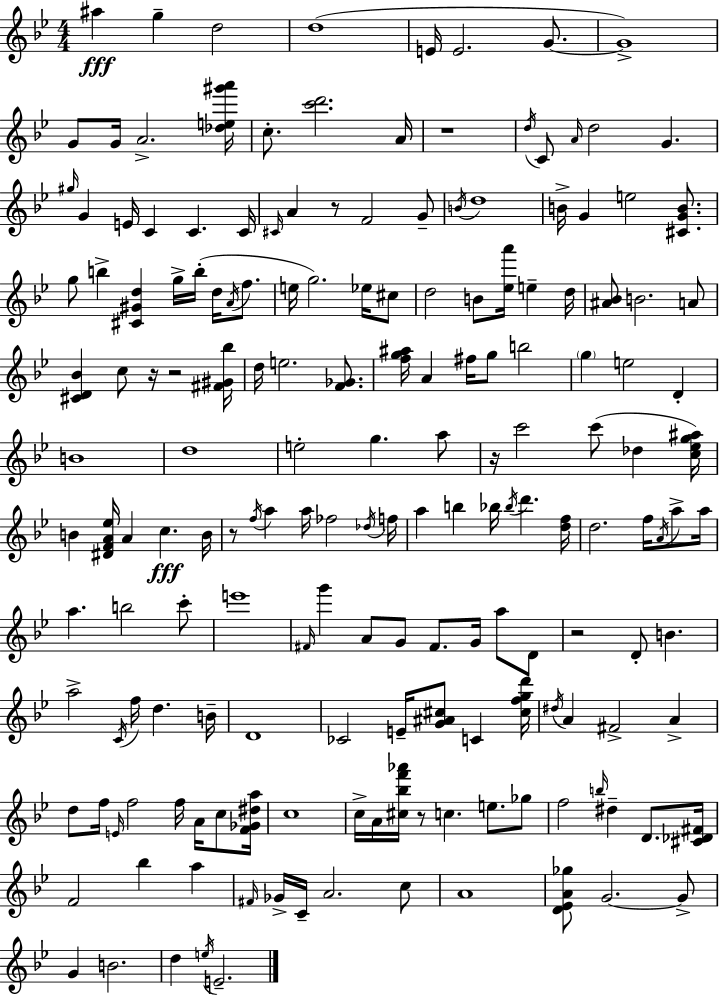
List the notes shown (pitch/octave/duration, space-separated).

A#5/q G5/q D5/h D5/w E4/s E4/h. G4/e. G4/w G4/e G4/s A4/h. [Db5,E5,G#6,A6]/s C5/e. [C6,D6]/h. A4/s R/w {D5/s} C4/e {A4/s} D5/h G4/q. {G#5/s} G4/q E4/s C4/q C4/q. C4/s {C#4/s} A4/q R/e F4/h G4/e {B4/s} D5/w B4/s G4/q E5/h [C#4,G4,B4]/e. G5/e B5/q [C#4,G#4,D5]/q G5/s B5/s D5/s {A4/s} F5/e. E5/s G5/h. Eb5/s C#5/e D5/h B4/e [Eb5,A6]/s E5/q D5/s [A#4,Bb4]/e B4/h. A4/e [C#4,D4,Bb4]/q C5/e R/s R/h [F#4,G#4,Bb5]/s D5/s E5/h. [F4,Gb4]/e. [F5,G5,A#5]/s A4/q F#5/s G5/e B5/h G5/q E5/h D4/q B4/w D5/w E5/h G5/q. A5/e R/s C6/h C6/e Db5/q [C5,Eb5,G5,A#5]/s B4/q [D#4,F4,A4,Eb5]/s A4/q C5/q. B4/s R/e {F5/s} A5/q A5/s Fb5/h {Db5/s} F5/s A5/q B5/q Bb5/s {Bb5/s} D6/q. [D5,F5]/s D5/h. F5/s {A4/s} A5/e A5/s A5/q. B5/h C6/e E6/w {F#4/s} G6/q A4/e G4/e F#4/e. G4/s A5/e D4/e R/h D4/e B4/q. A5/h {C4/s} F5/s D5/q. B4/s D4/w Cb4/h E4/s [G4,A#4,C#5]/e C4/q [C#5,F5,G5,D6]/s {D#5/s} A4/q F#4/h A4/q D5/e F5/s {E4/s} F5/h F5/s A4/s C5/e [F4,Gb4,D#5,A5]/s C5/w C5/s A4/s [C#5,Bb5,F6,Ab6]/s R/e C5/q. E5/e. Gb5/e F5/h {B5/s} D#5/q D4/e. [C#4,Db4,F#4]/s F4/h Bb5/q A5/q {F#4/s} Gb4/s C4/s A4/h. C5/e A4/w [D4,Eb4,A4,Gb5]/e G4/h. G4/e G4/q B4/h. D5/q {E5/s} E4/h.